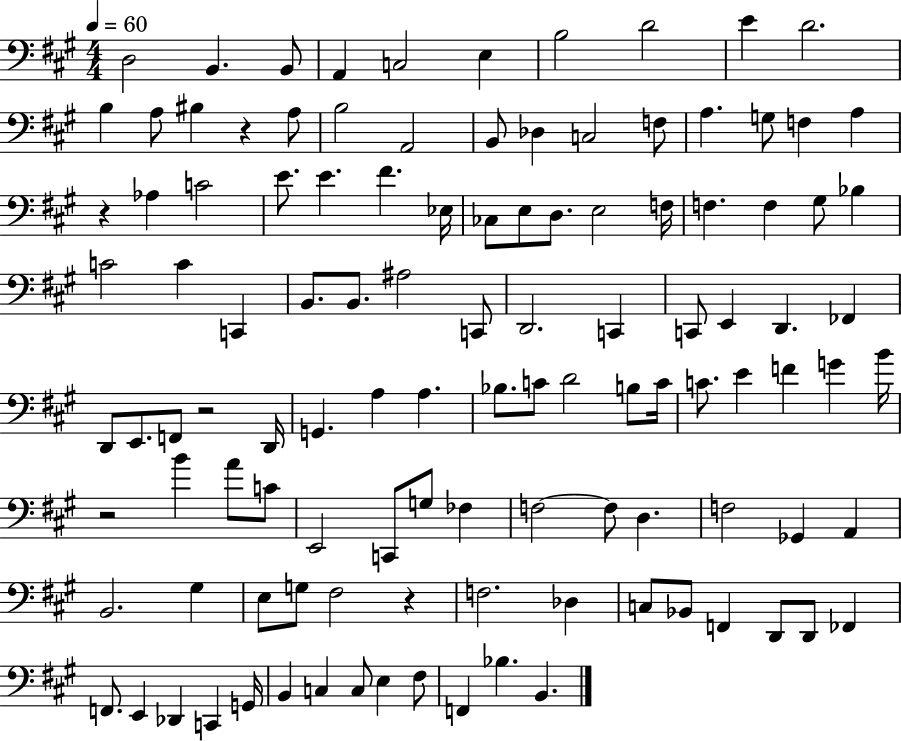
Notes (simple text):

D3/h B2/q. B2/e A2/q C3/h E3/q B3/h D4/h E4/q D4/h. B3/q A3/e B#3/q R/q A3/e B3/h A2/h B2/e Db3/q C3/h F3/e A3/q. G3/e F3/q A3/q R/q Ab3/q C4/h E4/e. E4/q. F#4/q. Eb3/s Cb3/e E3/e D3/e. E3/h F3/s F3/q. F3/q G#3/e Bb3/q C4/h C4/q C2/q B2/e. B2/e. A#3/h C2/e D2/h. C2/q C2/e E2/q D2/q. Fb2/q D2/e E2/e. F2/e R/h D2/s G2/q. A3/q A3/q. Bb3/e. C4/e D4/h B3/e C4/s C4/e. E4/q F4/q G4/q B4/s R/h B4/q A4/e C4/e E2/h C2/e G3/e Fb3/q F3/h F3/e D3/q. F3/h Gb2/q A2/q B2/h. G#3/q E3/e G3/e F#3/h R/q F3/h. Db3/q C3/e Bb2/e F2/q D2/e D2/e Fb2/q F2/e. E2/q Db2/q C2/q G2/s B2/q C3/q C3/e E3/q F#3/e F2/q Bb3/q. B2/q.